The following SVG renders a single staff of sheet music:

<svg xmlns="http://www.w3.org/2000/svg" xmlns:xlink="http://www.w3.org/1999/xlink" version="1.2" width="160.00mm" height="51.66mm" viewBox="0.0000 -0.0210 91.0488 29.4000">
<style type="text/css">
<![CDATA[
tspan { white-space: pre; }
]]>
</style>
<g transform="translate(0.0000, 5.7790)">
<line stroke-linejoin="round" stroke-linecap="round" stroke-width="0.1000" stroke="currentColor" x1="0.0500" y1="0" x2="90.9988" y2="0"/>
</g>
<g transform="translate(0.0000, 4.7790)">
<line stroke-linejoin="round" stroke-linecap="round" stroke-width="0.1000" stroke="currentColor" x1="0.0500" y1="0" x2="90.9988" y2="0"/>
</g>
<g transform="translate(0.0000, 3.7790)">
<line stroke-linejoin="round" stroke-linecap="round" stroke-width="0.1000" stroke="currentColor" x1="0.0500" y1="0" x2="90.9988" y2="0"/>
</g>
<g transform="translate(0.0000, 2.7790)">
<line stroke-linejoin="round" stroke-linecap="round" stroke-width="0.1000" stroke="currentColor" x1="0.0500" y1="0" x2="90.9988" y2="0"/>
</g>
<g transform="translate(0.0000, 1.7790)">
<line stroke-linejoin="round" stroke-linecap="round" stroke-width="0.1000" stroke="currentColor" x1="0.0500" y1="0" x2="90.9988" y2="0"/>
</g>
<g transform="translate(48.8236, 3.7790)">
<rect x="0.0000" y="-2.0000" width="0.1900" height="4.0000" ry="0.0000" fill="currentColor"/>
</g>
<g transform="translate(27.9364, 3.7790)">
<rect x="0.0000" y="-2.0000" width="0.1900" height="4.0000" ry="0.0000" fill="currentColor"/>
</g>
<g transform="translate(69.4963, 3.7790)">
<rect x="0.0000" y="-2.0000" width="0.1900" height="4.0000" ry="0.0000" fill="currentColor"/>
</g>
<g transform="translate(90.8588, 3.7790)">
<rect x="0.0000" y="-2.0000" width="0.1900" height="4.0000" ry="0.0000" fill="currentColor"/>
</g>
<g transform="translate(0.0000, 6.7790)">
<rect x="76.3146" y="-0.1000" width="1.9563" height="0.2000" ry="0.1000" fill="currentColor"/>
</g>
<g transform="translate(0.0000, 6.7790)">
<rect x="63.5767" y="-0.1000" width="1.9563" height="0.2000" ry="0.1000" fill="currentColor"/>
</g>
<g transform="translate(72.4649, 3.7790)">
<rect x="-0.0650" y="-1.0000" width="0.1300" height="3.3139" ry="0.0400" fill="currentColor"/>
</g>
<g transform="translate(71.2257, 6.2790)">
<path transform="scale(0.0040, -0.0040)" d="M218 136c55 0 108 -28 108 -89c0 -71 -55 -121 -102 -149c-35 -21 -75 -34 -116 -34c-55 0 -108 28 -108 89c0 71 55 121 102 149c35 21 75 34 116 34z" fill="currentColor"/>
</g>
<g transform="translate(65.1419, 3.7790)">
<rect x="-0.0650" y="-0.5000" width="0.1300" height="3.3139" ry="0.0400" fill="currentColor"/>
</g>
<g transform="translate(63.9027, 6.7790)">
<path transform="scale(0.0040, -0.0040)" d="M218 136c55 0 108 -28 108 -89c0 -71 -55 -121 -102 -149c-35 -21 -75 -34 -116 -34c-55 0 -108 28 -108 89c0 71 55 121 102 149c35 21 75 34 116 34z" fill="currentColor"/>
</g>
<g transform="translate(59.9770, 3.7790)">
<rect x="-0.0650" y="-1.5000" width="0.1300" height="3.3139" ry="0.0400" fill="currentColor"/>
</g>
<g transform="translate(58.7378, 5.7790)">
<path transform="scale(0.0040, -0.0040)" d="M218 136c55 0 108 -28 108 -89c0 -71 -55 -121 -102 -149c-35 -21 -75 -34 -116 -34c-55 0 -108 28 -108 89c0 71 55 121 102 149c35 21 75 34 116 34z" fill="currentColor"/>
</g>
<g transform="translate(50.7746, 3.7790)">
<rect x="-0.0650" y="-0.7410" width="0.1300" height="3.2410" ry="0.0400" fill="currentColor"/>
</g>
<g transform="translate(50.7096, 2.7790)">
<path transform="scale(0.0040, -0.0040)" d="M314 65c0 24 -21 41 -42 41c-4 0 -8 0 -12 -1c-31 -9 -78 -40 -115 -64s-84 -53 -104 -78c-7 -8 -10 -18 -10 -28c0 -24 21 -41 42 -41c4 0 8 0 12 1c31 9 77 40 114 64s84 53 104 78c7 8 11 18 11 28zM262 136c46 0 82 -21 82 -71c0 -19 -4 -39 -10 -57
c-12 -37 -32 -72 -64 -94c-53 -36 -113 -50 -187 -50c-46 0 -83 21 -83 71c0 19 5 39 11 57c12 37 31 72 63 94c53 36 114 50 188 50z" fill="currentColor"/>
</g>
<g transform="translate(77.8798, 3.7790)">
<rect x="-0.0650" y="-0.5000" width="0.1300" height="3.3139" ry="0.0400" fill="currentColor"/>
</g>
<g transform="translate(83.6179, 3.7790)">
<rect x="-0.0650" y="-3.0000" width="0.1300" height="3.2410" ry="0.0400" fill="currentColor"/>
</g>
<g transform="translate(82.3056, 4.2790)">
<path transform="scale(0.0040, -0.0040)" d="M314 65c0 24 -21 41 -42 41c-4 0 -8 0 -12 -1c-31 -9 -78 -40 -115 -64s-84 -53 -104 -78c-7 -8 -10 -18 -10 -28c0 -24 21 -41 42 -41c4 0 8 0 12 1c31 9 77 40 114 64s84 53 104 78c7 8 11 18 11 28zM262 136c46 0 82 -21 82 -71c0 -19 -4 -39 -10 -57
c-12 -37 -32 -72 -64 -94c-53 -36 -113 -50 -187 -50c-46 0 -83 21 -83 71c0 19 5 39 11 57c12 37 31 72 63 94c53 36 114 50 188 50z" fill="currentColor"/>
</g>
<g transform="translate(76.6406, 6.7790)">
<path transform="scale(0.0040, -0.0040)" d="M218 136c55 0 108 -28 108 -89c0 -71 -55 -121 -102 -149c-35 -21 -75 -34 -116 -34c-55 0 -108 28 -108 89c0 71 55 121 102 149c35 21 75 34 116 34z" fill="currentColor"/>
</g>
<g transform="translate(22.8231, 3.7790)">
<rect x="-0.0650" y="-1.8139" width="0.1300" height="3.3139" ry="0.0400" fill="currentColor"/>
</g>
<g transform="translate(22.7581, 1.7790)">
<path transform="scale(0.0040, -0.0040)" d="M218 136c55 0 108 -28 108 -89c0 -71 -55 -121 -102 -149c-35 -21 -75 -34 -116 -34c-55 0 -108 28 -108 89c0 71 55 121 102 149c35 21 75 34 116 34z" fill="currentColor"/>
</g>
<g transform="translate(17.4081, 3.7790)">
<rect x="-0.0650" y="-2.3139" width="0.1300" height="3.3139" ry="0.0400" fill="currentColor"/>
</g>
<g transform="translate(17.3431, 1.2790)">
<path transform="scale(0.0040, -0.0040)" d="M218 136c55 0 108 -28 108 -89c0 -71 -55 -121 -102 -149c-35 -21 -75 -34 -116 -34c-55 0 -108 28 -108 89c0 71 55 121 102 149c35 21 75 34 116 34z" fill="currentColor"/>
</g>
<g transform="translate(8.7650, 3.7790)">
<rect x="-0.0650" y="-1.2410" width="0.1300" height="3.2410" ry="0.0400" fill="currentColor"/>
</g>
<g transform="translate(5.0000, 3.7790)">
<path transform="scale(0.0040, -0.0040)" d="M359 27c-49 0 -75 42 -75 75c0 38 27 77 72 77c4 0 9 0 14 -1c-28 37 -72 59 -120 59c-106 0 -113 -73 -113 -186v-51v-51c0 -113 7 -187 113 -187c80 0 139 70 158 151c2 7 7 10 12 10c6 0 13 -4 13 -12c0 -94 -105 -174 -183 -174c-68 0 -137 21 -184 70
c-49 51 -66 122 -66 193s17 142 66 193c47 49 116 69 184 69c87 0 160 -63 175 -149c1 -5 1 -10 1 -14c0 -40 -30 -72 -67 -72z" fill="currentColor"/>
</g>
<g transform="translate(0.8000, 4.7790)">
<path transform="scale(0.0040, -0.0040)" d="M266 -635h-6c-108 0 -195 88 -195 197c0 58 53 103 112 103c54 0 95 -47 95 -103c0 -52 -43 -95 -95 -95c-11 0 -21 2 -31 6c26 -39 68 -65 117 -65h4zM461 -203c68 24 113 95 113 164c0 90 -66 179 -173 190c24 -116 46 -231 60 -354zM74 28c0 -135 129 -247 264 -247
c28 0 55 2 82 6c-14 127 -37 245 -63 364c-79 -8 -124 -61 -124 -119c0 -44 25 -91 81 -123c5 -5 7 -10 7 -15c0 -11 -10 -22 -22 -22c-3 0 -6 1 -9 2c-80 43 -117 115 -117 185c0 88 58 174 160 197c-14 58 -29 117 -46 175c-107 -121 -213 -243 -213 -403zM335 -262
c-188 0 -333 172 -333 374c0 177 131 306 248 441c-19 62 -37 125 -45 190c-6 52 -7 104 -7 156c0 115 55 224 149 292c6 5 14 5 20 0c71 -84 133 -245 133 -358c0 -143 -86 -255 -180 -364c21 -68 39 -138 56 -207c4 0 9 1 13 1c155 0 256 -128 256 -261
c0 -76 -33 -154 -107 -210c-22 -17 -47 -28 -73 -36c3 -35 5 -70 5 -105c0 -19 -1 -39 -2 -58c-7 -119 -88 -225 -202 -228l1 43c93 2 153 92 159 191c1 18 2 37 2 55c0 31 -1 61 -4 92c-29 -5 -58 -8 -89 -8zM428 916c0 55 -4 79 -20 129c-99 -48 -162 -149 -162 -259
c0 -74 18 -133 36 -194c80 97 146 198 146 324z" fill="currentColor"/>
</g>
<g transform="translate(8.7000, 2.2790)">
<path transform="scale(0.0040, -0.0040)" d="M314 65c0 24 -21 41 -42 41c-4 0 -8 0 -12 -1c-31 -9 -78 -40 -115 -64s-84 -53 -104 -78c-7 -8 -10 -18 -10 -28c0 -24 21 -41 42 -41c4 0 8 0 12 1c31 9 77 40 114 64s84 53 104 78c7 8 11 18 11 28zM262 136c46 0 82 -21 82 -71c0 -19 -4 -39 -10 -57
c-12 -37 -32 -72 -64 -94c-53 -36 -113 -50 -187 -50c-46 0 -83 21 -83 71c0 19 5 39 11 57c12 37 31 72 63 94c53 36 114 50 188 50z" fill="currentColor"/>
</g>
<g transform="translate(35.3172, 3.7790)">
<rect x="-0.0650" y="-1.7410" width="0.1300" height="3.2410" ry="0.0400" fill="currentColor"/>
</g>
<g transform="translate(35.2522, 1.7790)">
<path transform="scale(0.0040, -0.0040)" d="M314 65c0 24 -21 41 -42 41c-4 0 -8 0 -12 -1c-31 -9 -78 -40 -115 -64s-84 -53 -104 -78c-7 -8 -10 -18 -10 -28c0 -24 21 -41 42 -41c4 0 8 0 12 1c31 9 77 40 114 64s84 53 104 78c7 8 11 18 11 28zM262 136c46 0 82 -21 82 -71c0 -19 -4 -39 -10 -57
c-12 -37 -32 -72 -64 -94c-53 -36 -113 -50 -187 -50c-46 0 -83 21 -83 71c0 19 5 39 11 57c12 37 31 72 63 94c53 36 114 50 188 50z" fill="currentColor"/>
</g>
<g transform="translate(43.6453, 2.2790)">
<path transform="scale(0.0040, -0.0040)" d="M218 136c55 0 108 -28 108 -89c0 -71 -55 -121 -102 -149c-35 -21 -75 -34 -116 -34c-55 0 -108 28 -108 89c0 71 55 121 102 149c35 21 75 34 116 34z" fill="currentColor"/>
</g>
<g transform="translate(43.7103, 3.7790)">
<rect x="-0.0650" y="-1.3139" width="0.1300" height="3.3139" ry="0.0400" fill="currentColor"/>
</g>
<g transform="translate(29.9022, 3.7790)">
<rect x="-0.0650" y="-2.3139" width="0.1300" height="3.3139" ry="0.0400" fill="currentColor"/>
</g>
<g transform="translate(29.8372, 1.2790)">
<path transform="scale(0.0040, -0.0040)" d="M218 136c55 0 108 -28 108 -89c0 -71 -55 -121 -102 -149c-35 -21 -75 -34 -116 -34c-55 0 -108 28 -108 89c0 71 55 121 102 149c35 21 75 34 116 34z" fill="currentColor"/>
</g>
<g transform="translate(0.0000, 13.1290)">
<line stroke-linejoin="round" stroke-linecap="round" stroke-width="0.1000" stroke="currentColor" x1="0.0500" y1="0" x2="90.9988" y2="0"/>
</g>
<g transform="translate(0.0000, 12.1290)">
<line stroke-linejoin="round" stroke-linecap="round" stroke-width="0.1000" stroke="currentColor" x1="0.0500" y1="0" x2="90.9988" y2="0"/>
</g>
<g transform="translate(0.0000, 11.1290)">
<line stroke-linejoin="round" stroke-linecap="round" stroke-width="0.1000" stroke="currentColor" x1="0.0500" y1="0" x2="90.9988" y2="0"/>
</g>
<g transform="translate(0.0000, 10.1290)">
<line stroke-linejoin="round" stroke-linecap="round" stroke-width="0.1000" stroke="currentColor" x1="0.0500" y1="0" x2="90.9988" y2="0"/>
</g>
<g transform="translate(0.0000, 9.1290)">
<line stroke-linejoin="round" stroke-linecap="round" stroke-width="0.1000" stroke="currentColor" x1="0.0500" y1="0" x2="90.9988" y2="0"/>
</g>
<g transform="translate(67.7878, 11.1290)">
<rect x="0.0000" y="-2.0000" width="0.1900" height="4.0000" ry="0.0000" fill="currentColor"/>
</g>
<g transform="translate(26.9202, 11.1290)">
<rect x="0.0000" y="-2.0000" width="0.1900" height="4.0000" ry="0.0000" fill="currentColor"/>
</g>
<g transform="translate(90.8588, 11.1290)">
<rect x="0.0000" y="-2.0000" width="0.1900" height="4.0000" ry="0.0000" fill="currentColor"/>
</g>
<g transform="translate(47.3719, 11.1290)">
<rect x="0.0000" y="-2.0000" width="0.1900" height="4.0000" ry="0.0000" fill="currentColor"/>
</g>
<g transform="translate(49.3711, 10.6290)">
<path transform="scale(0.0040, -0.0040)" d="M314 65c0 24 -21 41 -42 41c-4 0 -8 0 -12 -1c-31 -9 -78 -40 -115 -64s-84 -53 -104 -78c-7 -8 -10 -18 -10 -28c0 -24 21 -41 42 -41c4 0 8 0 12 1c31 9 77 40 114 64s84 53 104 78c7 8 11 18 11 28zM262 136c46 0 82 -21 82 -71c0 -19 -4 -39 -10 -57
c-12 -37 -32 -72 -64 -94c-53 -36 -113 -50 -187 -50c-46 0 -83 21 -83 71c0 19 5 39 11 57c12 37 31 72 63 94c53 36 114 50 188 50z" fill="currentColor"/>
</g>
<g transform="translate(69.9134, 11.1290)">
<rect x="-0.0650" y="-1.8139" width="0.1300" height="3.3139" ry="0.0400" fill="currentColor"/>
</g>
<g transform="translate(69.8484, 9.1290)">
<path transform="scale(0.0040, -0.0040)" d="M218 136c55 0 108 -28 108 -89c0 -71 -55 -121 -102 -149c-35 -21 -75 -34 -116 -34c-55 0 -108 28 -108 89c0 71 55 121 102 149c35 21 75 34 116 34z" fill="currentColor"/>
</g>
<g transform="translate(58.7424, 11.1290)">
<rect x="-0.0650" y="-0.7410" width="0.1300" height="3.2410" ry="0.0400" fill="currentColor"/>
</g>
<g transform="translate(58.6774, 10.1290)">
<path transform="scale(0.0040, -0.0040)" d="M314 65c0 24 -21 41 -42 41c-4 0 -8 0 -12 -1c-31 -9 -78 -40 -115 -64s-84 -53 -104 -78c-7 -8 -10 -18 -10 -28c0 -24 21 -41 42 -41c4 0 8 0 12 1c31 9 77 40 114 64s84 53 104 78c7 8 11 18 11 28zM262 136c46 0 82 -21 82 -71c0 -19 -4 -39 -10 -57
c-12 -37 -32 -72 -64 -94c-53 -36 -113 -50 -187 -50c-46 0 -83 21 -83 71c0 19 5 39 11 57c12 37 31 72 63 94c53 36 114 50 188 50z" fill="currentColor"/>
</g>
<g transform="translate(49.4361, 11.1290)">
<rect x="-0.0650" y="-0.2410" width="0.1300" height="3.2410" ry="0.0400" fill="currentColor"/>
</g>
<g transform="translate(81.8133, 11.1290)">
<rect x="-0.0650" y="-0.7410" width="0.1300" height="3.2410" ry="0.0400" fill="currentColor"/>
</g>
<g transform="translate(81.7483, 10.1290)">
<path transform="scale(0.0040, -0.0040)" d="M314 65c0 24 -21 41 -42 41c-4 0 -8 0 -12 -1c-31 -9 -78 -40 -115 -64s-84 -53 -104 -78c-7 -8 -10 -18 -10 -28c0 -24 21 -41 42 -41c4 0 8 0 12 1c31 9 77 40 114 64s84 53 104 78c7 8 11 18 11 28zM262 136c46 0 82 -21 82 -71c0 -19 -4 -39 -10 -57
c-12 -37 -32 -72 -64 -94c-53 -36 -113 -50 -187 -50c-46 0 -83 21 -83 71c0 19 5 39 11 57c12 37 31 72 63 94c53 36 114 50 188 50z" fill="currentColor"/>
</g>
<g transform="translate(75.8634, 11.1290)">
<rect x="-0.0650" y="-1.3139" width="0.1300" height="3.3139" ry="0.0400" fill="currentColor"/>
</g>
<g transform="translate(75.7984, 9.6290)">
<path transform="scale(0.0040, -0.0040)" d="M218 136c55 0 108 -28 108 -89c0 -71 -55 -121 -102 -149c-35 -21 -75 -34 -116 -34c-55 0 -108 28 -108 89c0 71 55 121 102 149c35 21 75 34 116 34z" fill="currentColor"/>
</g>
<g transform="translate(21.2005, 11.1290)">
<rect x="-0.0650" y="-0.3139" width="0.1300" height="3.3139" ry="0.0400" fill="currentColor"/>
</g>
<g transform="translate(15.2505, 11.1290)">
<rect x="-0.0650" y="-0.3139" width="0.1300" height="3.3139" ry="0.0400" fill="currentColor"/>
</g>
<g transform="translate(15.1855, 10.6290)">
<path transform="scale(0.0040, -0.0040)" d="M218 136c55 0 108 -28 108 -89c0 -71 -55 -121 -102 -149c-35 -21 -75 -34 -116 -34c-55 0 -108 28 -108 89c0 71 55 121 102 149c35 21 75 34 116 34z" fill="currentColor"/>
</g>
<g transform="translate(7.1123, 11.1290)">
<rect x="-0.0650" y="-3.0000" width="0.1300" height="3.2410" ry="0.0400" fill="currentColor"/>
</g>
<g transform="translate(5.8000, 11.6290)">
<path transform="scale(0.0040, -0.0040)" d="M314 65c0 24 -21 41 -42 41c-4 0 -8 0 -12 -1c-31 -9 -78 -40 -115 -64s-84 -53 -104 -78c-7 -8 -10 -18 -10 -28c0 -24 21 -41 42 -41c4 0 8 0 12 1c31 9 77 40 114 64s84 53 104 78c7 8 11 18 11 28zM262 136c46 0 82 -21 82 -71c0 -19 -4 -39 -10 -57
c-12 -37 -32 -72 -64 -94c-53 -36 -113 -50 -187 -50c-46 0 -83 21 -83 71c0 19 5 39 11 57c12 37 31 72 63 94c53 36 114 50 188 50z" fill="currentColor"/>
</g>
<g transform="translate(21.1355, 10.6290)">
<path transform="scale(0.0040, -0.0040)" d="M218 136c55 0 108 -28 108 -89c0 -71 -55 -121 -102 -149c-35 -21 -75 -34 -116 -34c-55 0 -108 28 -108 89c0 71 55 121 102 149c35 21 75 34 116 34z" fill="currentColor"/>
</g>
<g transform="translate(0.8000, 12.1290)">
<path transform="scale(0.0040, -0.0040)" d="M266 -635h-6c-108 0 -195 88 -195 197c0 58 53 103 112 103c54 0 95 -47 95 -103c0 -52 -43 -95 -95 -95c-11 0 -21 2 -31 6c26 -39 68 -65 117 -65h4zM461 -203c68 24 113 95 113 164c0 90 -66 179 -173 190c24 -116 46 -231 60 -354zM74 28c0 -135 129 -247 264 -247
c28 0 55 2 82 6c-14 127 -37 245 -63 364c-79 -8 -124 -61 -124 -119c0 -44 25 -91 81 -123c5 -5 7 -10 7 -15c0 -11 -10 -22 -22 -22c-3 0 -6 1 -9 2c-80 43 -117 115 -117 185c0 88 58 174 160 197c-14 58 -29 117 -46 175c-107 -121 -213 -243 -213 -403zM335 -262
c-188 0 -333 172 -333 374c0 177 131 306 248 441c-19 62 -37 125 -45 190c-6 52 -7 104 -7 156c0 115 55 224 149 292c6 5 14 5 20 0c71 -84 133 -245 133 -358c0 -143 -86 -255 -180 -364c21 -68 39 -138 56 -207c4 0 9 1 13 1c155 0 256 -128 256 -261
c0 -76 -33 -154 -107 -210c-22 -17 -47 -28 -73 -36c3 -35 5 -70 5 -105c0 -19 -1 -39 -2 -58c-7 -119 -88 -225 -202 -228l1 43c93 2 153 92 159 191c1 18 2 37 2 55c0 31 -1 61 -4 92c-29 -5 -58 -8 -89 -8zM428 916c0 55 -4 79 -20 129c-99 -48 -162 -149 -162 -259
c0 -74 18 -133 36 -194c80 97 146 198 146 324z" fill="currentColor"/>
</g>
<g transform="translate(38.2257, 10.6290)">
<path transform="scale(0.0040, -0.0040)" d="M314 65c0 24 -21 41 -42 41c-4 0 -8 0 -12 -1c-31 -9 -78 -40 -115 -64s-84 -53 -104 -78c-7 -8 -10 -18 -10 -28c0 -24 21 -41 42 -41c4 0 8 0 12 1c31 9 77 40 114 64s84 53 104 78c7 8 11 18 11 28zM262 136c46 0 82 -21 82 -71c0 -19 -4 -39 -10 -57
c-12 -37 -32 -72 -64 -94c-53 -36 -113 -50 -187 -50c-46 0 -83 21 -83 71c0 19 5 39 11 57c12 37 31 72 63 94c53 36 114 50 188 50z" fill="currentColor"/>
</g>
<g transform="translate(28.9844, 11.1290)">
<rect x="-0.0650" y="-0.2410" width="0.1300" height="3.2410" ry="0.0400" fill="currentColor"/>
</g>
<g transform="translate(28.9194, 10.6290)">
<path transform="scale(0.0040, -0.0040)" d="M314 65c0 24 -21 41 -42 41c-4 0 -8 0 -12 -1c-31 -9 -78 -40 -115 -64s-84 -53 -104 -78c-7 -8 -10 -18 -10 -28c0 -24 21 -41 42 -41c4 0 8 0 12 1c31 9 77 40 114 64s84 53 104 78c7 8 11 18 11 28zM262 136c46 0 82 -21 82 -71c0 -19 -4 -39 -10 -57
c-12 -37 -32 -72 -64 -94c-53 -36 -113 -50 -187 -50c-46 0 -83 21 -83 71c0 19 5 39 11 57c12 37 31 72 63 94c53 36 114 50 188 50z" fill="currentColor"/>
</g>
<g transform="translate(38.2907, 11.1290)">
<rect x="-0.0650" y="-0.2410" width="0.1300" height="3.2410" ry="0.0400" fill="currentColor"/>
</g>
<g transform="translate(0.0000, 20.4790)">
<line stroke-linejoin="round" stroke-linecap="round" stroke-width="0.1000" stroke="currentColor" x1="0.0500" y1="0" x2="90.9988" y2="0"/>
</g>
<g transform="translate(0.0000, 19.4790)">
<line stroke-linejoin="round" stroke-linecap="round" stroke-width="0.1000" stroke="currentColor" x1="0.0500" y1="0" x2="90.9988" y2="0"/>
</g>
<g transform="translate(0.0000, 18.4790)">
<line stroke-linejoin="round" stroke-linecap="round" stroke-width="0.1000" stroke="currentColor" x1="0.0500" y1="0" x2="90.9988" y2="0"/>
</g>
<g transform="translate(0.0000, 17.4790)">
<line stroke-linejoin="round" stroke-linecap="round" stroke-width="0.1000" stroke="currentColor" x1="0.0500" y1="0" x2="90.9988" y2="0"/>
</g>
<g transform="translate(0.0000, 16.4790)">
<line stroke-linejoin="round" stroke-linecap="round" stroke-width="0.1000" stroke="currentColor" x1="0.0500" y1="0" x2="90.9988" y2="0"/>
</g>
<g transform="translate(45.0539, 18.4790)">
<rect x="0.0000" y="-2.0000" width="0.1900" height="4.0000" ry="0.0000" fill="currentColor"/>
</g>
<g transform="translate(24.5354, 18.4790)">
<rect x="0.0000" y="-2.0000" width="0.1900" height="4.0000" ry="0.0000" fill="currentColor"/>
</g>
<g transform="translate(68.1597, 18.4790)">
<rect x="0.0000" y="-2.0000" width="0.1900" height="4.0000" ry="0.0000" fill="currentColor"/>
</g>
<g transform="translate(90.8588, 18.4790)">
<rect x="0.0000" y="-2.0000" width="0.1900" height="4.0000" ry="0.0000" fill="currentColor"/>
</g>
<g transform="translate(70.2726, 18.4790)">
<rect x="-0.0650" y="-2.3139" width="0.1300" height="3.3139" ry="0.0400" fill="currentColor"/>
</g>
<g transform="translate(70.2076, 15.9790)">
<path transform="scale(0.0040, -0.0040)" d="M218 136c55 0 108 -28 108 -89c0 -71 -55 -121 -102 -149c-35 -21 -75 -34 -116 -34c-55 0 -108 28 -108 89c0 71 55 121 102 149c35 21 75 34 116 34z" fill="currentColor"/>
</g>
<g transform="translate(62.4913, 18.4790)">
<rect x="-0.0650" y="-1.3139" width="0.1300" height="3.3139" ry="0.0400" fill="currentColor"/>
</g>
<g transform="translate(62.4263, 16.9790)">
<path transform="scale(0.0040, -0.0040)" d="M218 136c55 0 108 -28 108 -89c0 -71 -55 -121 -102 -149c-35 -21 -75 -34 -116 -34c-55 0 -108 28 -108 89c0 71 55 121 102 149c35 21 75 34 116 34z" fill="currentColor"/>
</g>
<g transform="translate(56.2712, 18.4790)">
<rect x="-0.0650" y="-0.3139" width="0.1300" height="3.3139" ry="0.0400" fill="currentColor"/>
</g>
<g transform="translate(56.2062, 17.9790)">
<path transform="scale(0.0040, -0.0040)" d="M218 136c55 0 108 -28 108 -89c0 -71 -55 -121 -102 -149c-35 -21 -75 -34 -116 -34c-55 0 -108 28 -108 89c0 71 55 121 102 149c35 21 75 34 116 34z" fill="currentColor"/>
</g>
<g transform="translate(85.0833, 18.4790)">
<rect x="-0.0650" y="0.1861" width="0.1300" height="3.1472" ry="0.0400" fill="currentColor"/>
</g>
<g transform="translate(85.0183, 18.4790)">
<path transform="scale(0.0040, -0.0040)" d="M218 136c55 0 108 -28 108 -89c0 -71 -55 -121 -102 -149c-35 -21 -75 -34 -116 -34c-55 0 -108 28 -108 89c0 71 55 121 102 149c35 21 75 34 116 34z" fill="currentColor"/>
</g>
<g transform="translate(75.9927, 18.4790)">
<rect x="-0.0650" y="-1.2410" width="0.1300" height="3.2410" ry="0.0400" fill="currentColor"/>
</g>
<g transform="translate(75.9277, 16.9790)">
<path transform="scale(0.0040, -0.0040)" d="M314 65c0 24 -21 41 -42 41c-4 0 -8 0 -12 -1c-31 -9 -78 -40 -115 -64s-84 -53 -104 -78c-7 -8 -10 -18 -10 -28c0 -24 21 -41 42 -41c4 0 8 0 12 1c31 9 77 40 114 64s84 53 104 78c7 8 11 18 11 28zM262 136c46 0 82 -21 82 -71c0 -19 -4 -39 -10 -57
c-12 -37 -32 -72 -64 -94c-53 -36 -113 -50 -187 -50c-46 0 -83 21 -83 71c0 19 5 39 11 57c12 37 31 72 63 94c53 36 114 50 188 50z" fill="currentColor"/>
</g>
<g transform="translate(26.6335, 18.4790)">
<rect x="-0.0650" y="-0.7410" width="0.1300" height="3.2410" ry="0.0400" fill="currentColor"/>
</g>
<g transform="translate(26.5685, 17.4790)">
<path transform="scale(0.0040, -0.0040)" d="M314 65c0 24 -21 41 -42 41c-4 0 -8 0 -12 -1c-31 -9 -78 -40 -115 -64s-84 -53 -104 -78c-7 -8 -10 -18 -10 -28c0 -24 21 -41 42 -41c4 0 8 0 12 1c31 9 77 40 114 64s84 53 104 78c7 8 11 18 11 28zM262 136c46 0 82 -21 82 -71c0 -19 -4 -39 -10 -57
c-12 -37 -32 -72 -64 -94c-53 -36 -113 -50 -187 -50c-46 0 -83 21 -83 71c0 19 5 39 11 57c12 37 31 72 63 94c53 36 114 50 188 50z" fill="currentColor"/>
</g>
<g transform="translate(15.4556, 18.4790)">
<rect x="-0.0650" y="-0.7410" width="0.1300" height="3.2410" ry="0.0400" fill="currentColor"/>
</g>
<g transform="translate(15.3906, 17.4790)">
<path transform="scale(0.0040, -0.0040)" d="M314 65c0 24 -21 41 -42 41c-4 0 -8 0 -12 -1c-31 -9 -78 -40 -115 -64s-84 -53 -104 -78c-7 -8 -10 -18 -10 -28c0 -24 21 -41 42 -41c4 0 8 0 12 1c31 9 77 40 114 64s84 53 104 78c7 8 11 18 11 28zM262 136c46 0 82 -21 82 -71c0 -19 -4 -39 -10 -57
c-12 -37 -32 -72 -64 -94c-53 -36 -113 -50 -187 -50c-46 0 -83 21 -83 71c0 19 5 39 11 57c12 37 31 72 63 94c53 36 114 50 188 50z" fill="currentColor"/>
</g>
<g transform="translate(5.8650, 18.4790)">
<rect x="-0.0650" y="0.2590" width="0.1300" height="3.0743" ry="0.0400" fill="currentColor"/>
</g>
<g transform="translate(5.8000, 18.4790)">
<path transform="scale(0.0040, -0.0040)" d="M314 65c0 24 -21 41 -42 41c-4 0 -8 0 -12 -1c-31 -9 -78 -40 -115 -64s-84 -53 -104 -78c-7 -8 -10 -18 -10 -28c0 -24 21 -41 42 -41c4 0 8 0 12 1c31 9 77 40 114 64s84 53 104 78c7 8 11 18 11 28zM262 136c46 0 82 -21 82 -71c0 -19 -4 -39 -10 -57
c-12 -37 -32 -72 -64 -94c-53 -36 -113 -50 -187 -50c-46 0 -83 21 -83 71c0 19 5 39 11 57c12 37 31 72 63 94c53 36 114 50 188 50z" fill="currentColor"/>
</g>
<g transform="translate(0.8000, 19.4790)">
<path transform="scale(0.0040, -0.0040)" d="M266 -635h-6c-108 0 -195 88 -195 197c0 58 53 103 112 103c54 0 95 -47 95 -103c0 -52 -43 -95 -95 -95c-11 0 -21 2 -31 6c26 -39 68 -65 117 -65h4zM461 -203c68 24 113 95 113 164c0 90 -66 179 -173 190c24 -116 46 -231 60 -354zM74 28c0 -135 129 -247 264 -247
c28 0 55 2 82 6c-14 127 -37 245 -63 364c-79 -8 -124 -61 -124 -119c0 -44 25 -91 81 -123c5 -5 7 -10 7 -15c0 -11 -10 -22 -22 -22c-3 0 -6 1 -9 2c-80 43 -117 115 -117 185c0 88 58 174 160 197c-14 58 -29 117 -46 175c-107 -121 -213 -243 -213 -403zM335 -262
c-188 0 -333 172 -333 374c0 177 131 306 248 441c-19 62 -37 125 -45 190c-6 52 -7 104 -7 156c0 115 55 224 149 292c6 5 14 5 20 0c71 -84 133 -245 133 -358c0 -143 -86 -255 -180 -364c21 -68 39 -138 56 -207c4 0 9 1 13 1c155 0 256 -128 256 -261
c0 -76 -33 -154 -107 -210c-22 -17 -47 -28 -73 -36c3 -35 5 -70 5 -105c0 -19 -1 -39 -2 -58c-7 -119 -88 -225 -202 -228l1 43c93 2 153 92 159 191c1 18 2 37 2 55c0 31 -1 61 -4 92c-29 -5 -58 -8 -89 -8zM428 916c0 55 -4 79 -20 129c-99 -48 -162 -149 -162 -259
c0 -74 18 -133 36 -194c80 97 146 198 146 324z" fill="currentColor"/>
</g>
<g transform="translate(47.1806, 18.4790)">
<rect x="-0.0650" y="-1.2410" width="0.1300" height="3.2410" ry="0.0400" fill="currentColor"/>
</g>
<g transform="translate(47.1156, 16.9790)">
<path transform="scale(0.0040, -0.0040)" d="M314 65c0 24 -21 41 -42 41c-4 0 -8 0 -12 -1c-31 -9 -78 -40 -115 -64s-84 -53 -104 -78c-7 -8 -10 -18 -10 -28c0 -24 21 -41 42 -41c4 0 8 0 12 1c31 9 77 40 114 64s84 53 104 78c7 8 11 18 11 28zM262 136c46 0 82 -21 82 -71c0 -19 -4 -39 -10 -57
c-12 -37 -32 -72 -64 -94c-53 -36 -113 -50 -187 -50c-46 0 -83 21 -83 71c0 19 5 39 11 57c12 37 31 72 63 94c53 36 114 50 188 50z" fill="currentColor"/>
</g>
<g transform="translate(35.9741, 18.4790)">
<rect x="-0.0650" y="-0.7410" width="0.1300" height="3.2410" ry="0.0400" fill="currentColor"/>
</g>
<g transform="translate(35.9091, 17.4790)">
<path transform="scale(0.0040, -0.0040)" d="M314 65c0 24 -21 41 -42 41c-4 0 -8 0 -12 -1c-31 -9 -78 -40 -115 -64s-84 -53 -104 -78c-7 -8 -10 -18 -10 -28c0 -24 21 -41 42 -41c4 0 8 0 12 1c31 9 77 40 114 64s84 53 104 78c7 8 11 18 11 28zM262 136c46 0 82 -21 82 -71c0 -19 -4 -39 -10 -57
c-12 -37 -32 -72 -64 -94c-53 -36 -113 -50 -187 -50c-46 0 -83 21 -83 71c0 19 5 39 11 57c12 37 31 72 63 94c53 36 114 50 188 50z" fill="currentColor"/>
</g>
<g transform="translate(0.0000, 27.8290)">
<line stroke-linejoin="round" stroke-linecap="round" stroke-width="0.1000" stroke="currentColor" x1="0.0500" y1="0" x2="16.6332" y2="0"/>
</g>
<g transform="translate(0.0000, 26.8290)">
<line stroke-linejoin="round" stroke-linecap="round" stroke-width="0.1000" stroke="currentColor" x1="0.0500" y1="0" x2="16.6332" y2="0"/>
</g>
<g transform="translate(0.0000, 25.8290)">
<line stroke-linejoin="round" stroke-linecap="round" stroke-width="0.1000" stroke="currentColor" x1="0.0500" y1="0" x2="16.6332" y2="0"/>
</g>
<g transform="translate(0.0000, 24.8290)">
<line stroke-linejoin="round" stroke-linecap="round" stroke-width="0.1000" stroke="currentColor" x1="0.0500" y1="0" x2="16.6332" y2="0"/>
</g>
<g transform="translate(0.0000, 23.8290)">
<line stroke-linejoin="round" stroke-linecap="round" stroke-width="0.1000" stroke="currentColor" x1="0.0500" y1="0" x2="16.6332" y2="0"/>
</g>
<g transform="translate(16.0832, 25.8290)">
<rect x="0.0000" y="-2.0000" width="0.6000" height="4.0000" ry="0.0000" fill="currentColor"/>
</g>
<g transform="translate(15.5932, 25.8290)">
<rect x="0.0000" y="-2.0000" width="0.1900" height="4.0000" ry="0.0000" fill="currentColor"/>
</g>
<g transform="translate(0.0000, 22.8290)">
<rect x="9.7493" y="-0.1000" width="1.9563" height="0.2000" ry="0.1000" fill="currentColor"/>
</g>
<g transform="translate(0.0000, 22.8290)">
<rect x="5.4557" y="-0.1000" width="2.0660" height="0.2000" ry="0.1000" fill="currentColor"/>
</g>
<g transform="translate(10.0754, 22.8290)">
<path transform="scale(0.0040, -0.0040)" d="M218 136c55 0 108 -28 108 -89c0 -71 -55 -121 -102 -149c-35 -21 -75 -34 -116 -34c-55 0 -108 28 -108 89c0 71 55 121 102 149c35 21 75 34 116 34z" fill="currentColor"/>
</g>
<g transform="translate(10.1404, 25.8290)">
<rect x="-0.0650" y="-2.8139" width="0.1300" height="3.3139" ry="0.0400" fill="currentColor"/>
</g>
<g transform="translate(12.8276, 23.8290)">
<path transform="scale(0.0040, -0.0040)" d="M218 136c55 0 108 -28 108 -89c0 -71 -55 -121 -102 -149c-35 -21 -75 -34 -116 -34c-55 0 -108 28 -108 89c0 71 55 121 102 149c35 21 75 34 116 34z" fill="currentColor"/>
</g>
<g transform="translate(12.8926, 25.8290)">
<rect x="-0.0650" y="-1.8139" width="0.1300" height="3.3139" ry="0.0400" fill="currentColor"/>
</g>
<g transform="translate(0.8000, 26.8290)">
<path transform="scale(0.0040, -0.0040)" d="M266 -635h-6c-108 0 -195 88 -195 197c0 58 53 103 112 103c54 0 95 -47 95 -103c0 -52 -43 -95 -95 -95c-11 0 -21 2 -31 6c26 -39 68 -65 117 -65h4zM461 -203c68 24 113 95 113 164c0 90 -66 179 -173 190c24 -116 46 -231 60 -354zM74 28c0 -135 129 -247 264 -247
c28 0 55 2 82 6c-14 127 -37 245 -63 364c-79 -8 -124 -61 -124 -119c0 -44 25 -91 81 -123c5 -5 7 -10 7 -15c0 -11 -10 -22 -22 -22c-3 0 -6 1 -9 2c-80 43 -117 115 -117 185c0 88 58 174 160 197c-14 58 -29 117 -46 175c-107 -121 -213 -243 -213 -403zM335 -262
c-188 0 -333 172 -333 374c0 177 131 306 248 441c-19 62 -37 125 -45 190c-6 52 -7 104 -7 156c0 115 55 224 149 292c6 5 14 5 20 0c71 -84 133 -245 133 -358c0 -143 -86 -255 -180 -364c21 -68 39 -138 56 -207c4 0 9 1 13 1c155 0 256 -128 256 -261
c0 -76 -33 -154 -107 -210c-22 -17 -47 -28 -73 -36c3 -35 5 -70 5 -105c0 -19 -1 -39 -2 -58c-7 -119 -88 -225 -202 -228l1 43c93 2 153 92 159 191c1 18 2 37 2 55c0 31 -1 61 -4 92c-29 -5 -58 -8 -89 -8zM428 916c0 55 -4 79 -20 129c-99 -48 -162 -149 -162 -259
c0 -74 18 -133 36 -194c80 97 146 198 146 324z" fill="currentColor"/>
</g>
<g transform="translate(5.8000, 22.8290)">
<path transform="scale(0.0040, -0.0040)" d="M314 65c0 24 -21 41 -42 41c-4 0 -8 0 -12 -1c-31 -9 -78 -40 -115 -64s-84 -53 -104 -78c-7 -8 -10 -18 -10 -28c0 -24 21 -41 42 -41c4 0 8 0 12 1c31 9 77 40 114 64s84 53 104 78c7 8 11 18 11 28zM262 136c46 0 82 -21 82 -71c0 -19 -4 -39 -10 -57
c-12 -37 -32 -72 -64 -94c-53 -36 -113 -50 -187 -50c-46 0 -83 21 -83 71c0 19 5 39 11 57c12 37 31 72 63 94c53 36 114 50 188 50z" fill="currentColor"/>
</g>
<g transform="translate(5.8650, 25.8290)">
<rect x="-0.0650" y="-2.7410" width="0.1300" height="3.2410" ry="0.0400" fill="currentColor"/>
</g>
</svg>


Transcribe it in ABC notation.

X:1
T:
M:C
L:1/8
K:C
e4 g2 f2 | g2 f4 e2 | d4 E2 C2 | D2 C2 A4 |
A4 c2 c2 | c4 c4 | c4 d4 | f2 e2 d4 |
B4 d4 | d4 d4 | e4 c2 e2 | g2 e4 B2 |
a4 a2 f2 |]